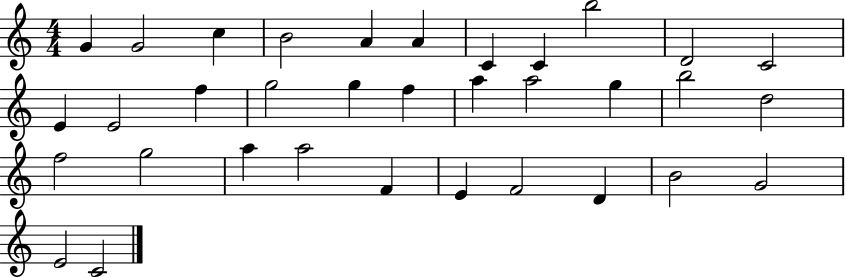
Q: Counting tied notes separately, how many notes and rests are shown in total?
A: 34